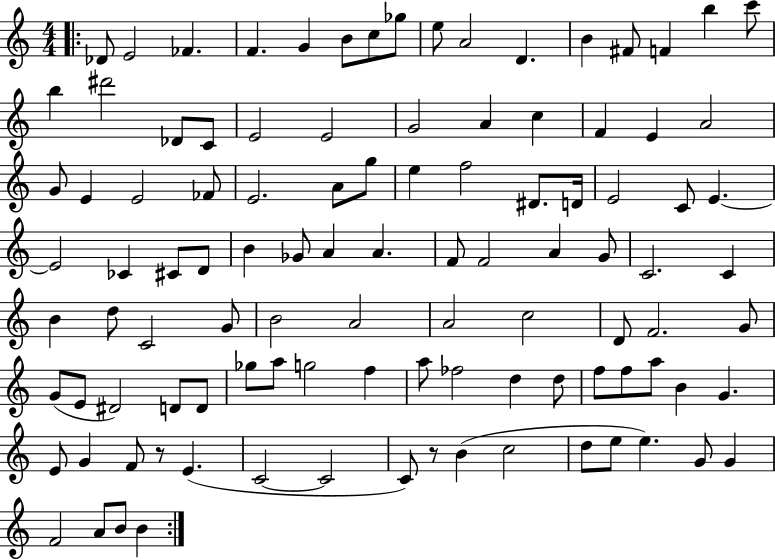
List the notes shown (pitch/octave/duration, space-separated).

Db4/e E4/h Fb4/q. F4/q. G4/q B4/e C5/e Gb5/e E5/e A4/h D4/q. B4/q F#4/e F4/q B5/q C6/e B5/q D#6/h Db4/e C4/e E4/h E4/h G4/h A4/q C5/q F4/q E4/q A4/h G4/e E4/q E4/h Fb4/e E4/h. A4/e G5/e E5/q F5/h D#4/e. D4/s E4/h C4/e E4/q. E4/h Cb4/q C#4/e D4/e B4/q Gb4/e A4/q A4/q. F4/e F4/h A4/q G4/e C4/h. C4/q B4/q D5/e C4/h G4/e B4/h A4/h A4/h C5/h D4/e F4/h. G4/e G4/e E4/e D#4/h D4/e D4/e Gb5/e A5/e G5/h F5/q A5/e Fb5/h D5/q D5/e F5/e F5/e A5/e B4/q G4/q. E4/e G4/q F4/e R/e E4/q. C4/h C4/h C4/e R/e B4/q C5/h D5/e E5/e E5/q. G4/e G4/q F4/h A4/e B4/e B4/q